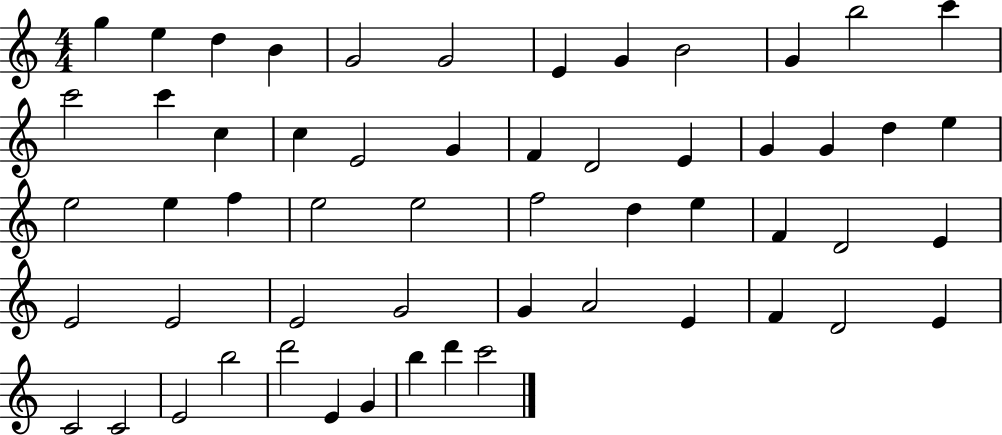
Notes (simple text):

G5/q E5/q D5/q B4/q G4/h G4/h E4/q G4/q B4/h G4/q B5/h C6/q C6/h C6/q C5/q C5/q E4/h G4/q F4/q D4/h E4/q G4/q G4/q D5/q E5/q E5/h E5/q F5/q E5/h E5/h F5/h D5/q E5/q F4/q D4/h E4/q E4/h E4/h E4/h G4/h G4/q A4/h E4/q F4/q D4/h E4/q C4/h C4/h E4/h B5/h D6/h E4/q G4/q B5/q D6/q C6/h